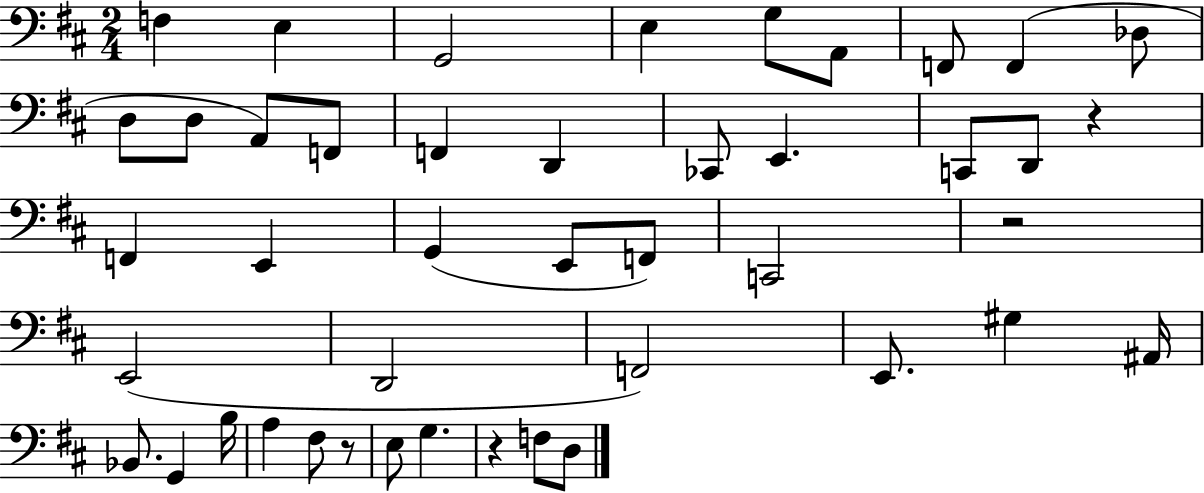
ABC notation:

X:1
T:
M:2/4
L:1/8
K:D clef=bass
=F,2 E,2 | G,,4 | E,2 G, A,, | =F,, (=F,,2 _D, |
D, D, A,,) =F,, | =F,,2 D,,2 | _C,, E,,3 | =C,, D,, z2 |
=F,,2 E,,2 | (G,,2 E,, =F,,) | =C,,4 | z4 |
(E,,4 | D,,4 | =F,,4) | E,,3/2 ^G,2 ^A,,/2 |
_B,,3/2 G,,2 =B,/2 | A,2 F, z | E, G,3 | z2 =F, D, |]